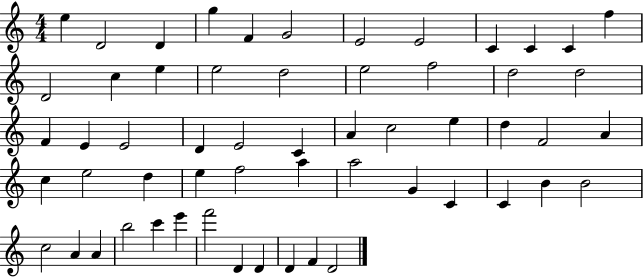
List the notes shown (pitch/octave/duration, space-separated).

E5/q D4/h D4/q G5/q F4/q G4/h E4/h E4/h C4/q C4/q C4/q F5/q D4/h C5/q E5/q E5/h D5/h E5/h F5/h D5/h D5/h F4/q E4/q E4/h D4/q E4/h C4/q A4/q C5/h E5/q D5/q F4/h A4/q C5/q E5/h D5/q E5/q F5/h A5/q A5/h G4/q C4/q C4/q B4/q B4/h C5/h A4/q A4/q B5/h C6/q E6/q F6/h D4/q D4/q D4/q F4/q D4/h